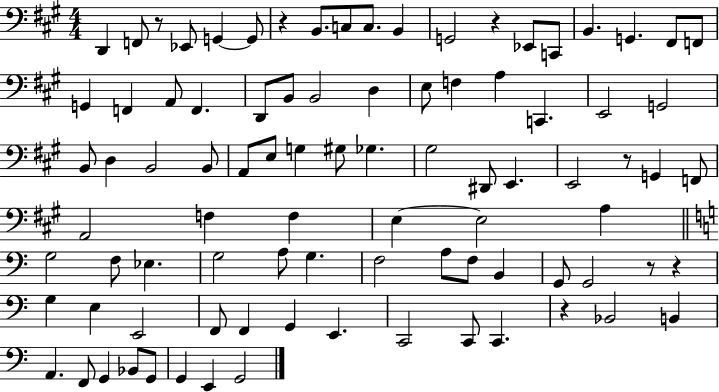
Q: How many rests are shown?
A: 7